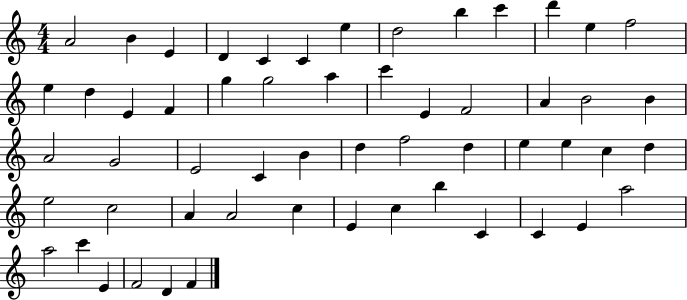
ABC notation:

X:1
T:
M:4/4
L:1/8
K:C
A4 B2 E2 | D2 C2 C2 e2 | d4 b2 c'2 | d'2 e2 f4 |
e2 d2 E2 F2 | g2 g4 a2 | c'2 E2 F4 | A2 B4 B2 |
A4 G4 | E4 C2 B2 | d2 f4 d2 | e2 e2 c2 d2 |
e4 c4 | A2 A4 c2 | E2 c2 b2 C2 | C2 E2 a4 |
a4 c'2 E2 | F4 D2 F2 |]